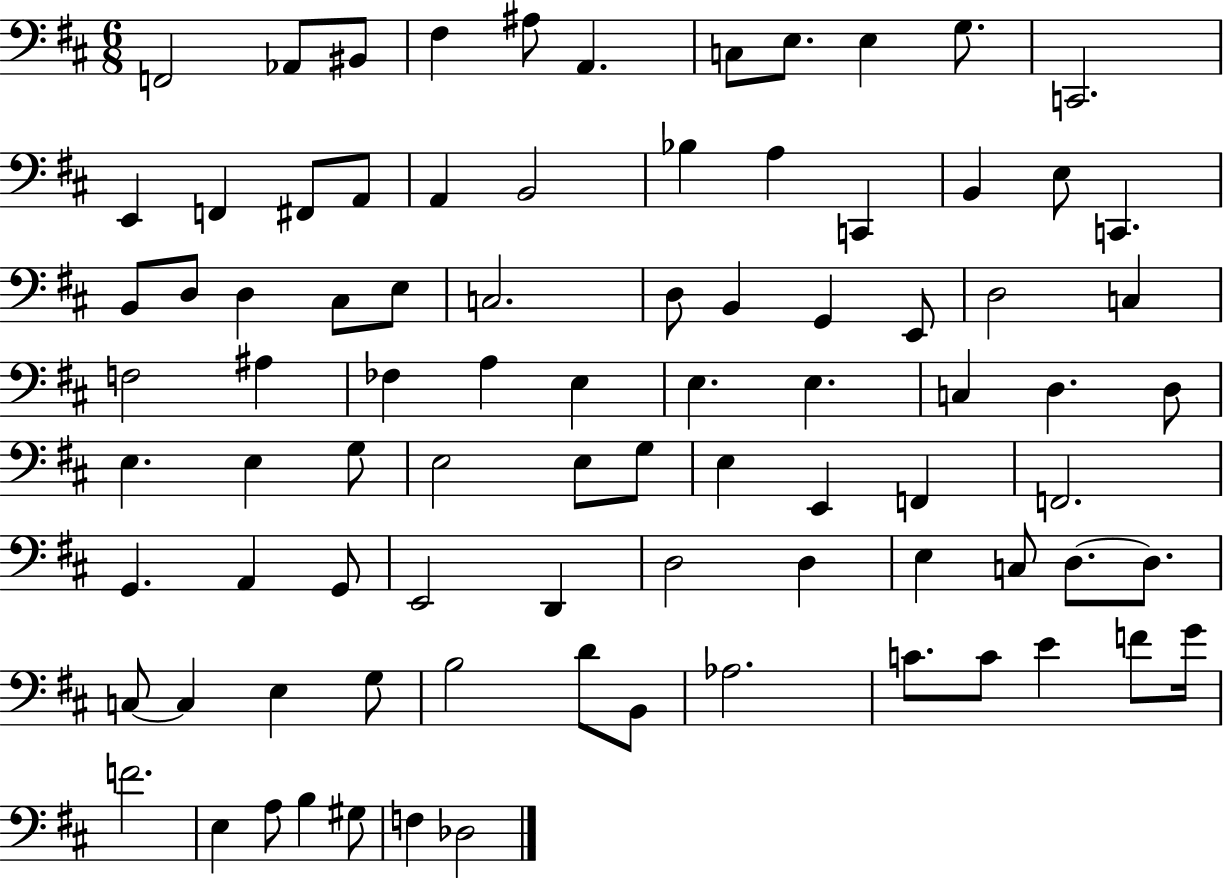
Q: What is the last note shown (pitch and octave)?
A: Db3